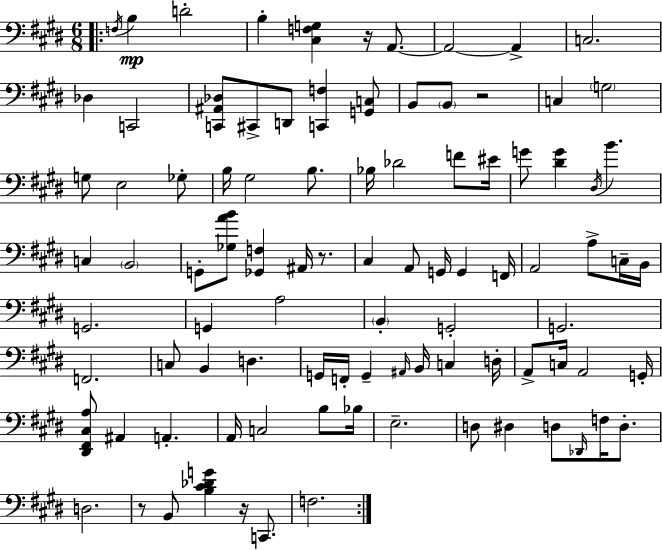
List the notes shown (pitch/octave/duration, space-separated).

{F3/s} B3/q D4/h B3/q [C#3,F3,G3]/q R/s A2/e. A2/h A2/q C3/h. Db3/q C2/h [C2,A#2,Db3]/e C#2/e D2/e [C2,F3]/q [G2,C3]/e B2/e B2/e R/h C3/q G3/h G3/e E3/h Gb3/e B3/s G#3/h B3/e. Bb3/s Db4/h F4/e E#4/s G4/e [D#4,G4]/q {D#3/s} B4/q. C3/q B2/h G2/e [Gb3,A4,B4]/e [Gb2,F3]/q A#2/s R/e. C#3/q A2/e G2/s G2/q F2/s A2/h A3/e C3/s B2/s G2/h. G2/q A3/h B2/q G2/h G2/h. F2/h. C3/e B2/q D3/q. G2/s F2/s G2/q {A#2/s} B2/s C3/q D3/s A2/e C3/s A2/h G2/s [D#2,F#2,C#3,A3]/e A#2/q A2/q. A2/s C3/h B3/e Bb3/s E3/h. D3/e D#3/q D3/e {Db2/s} F3/s D3/e. D3/h. R/e B2/e [B3,C#4,Db4,G4]/q R/s C2/e. F3/h.